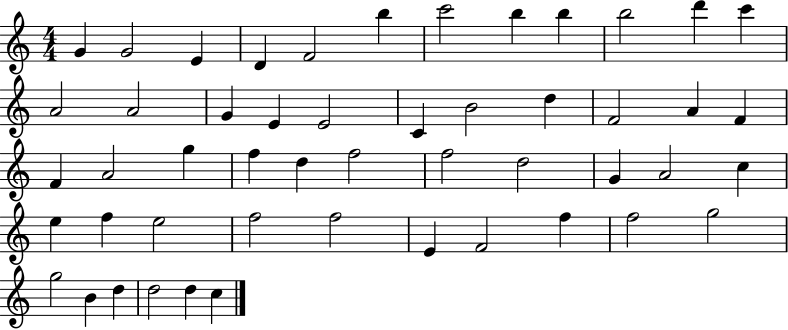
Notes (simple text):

G4/q G4/h E4/q D4/q F4/h B5/q C6/h B5/q B5/q B5/h D6/q C6/q A4/h A4/h G4/q E4/q E4/h C4/q B4/h D5/q F4/h A4/q F4/q F4/q A4/h G5/q F5/q D5/q F5/h F5/h D5/h G4/q A4/h C5/q E5/q F5/q E5/h F5/h F5/h E4/q F4/h F5/q F5/h G5/h G5/h B4/q D5/q D5/h D5/q C5/q